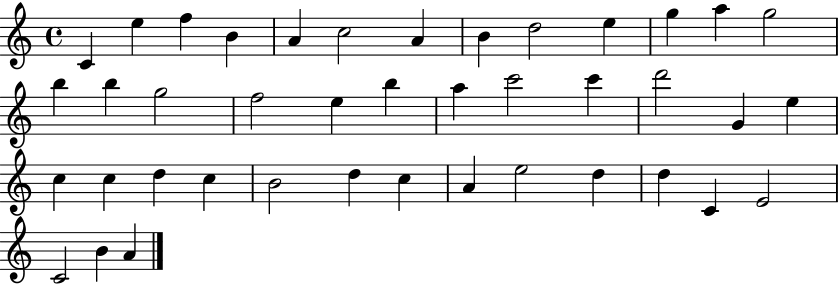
{
  \clef treble
  \time 4/4
  \defaultTimeSignature
  \key c \major
  c'4 e''4 f''4 b'4 | a'4 c''2 a'4 | b'4 d''2 e''4 | g''4 a''4 g''2 | \break b''4 b''4 g''2 | f''2 e''4 b''4 | a''4 c'''2 c'''4 | d'''2 g'4 e''4 | \break c''4 c''4 d''4 c''4 | b'2 d''4 c''4 | a'4 e''2 d''4 | d''4 c'4 e'2 | \break c'2 b'4 a'4 | \bar "|."
}